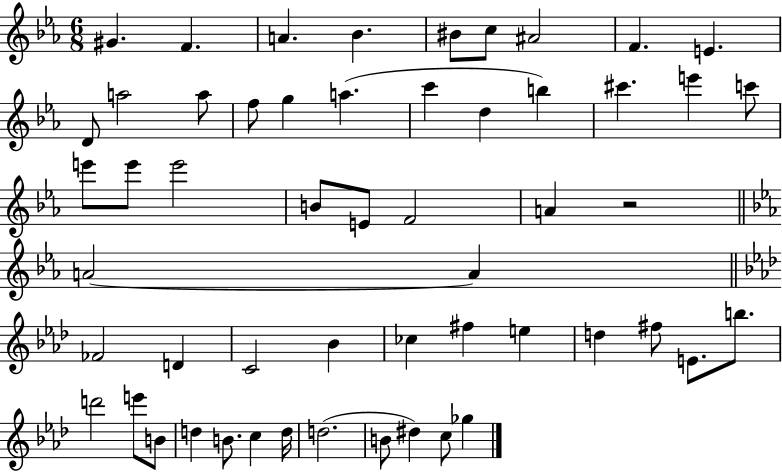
{
  \clef treble
  \numericTimeSignature
  \time 6/8
  \key ees \major
  gis'4. f'4. | a'4. bes'4. | bis'8 c''8 ais'2 | f'4. e'4. | \break d'8 a''2 a''8 | f''8 g''4 a''4.( | c'''4 d''4 b''4) | cis'''4. e'''4 c'''8 | \break e'''8 e'''8 e'''2 | b'8 e'8 f'2 | a'4 r2 | \bar "||" \break \key c \minor a'2~ a'4 | \bar "||" \break \key aes \major fes'2 d'4 | c'2 bes'4 | ces''4 fis''4 e''4 | d''4 fis''8 e'8. b''8. | \break d'''2 e'''8 b'8 | d''4 b'8. c''4 d''16 | d''2.( | b'8 dis''4) c''8 ges''4 | \break \bar "|."
}